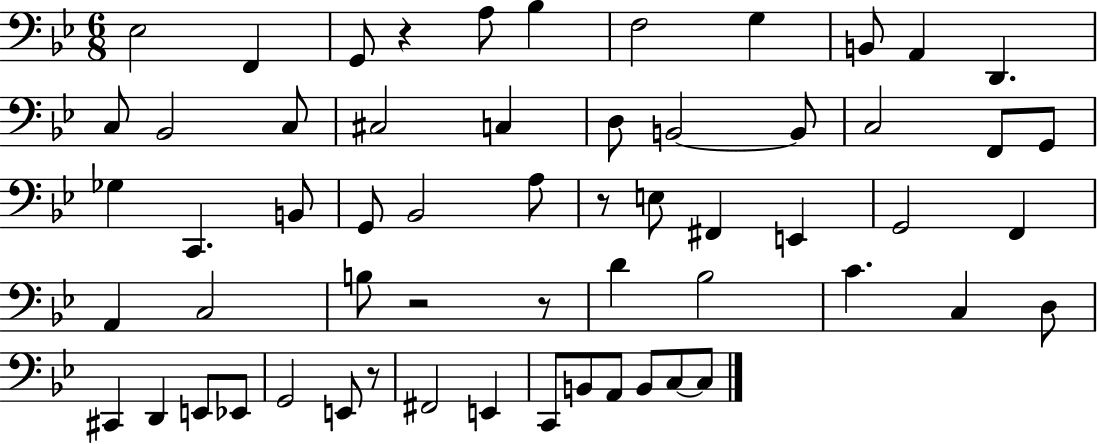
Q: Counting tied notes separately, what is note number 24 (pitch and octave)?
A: B2